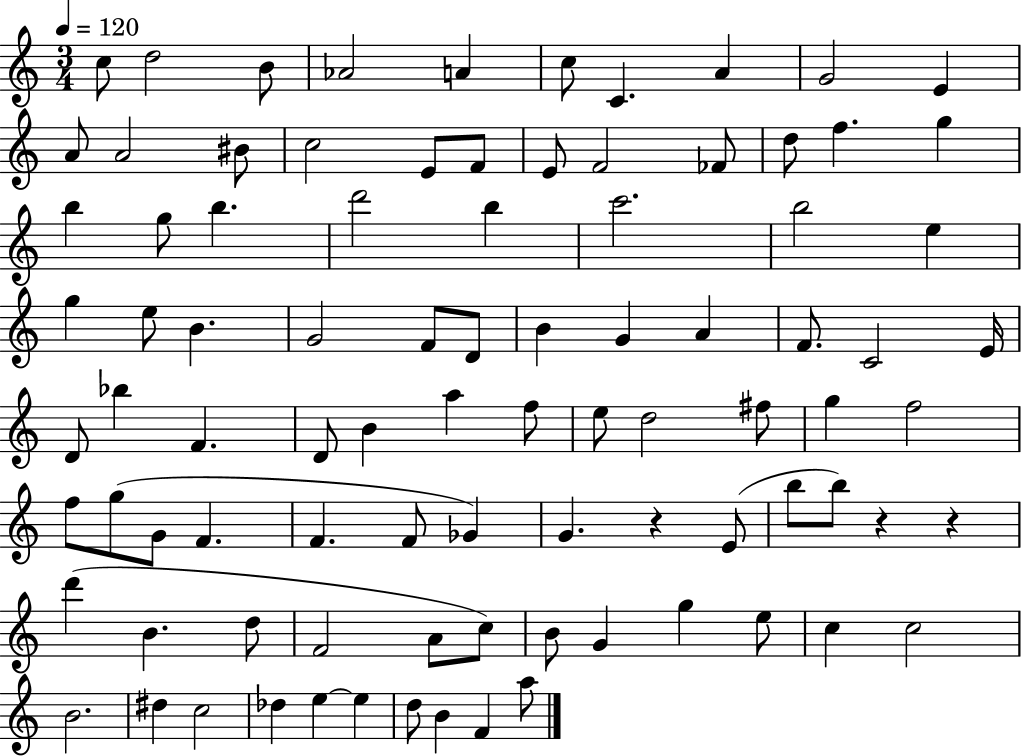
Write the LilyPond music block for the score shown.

{
  \clef treble
  \numericTimeSignature
  \time 3/4
  \key c \major
  \tempo 4 = 120
  c''8 d''2 b'8 | aes'2 a'4 | c''8 c'4. a'4 | g'2 e'4 | \break a'8 a'2 bis'8 | c''2 e'8 f'8 | e'8 f'2 fes'8 | d''8 f''4. g''4 | \break b''4 g''8 b''4. | d'''2 b''4 | c'''2. | b''2 e''4 | \break g''4 e''8 b'4. | g'2 f'8 d'8 | b'4 g'4 a'4 | f'8. c'2 e'16 | \break d'8 bes''4 f'4. | d'8 b'4 a''4 f''8 | e''8 d''2 fis''8 | g''4 f''2 | \break f''8 g''8( g'8 f'4. | f'4. f'8 ges'4) | g'4. r4 e'8( | b''8 b''8) r4 r4 | \break d'''4( b'4. d''8 | f'2 a'8 c''8) | b'8 g'4 g''4 e''8 | c''4 c''2 | \break b'2. | dis''4 c''2 | des''4 e''4~ e''4 | d''8 b'4 f'4 a''8 | \break \bar "|."
}